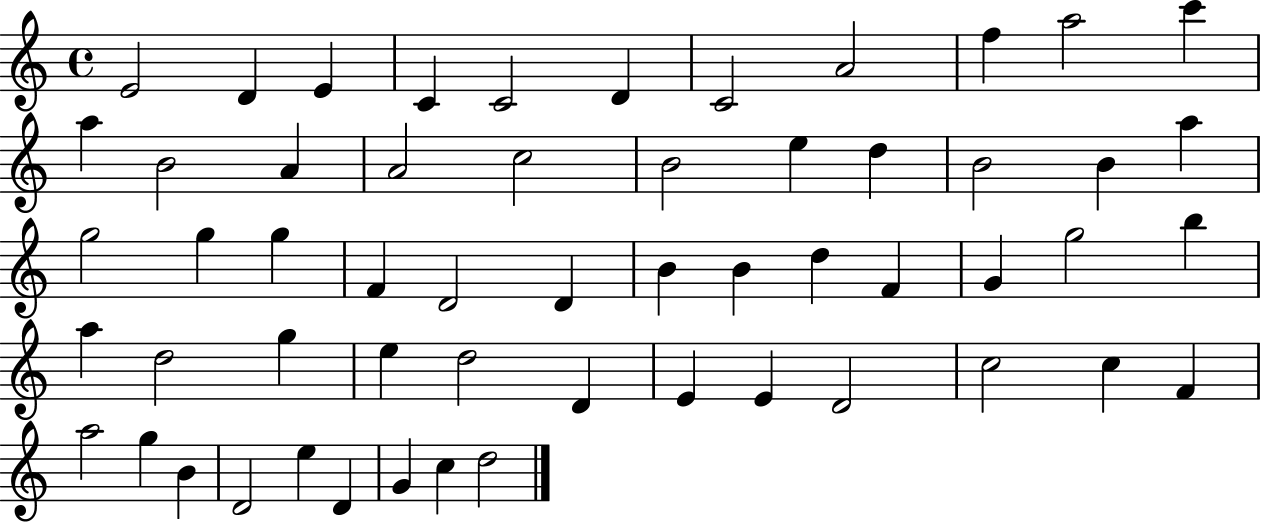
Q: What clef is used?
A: treble